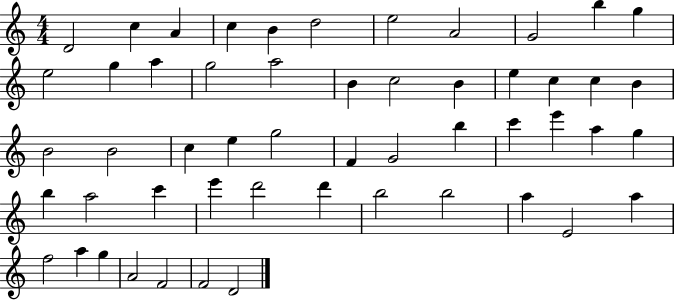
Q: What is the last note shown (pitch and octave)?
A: D4